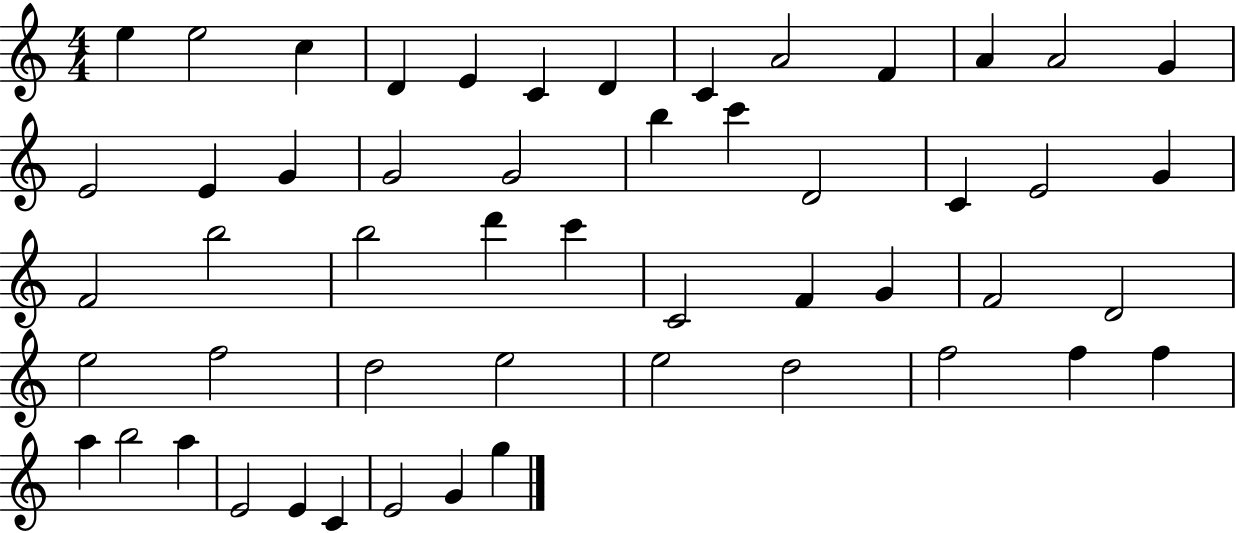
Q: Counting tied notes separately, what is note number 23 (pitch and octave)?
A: E4